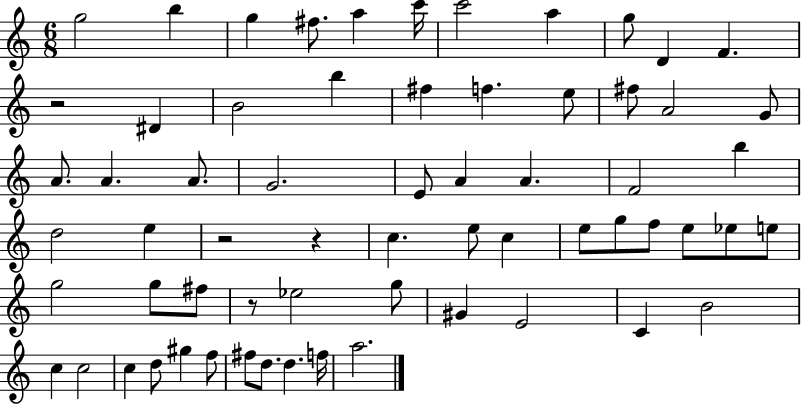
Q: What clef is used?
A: treble